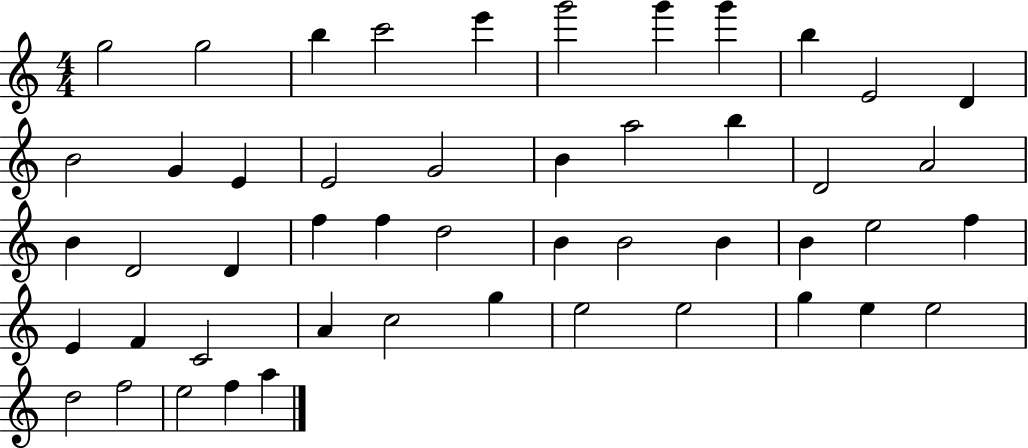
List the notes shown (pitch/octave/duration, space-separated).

G5/h G5/h B5/q C6/h E6/q G6/h G6/q G6/q B5/q E4/h D4/q B4/h G4/q E4/q E4/h G4/h B4/q A5/h B5/q D4/h A4/h B4/q D4/h D4/q F5/q F5/q D5/h B4/q B4/h B4/q B4/q E5/h F5/q E4/q F4/q C4/h A4/q C5/h G5/q E5/h E5/h G5/q E5/q E5/h D5/h F5/h E5/h F5/q A5/q